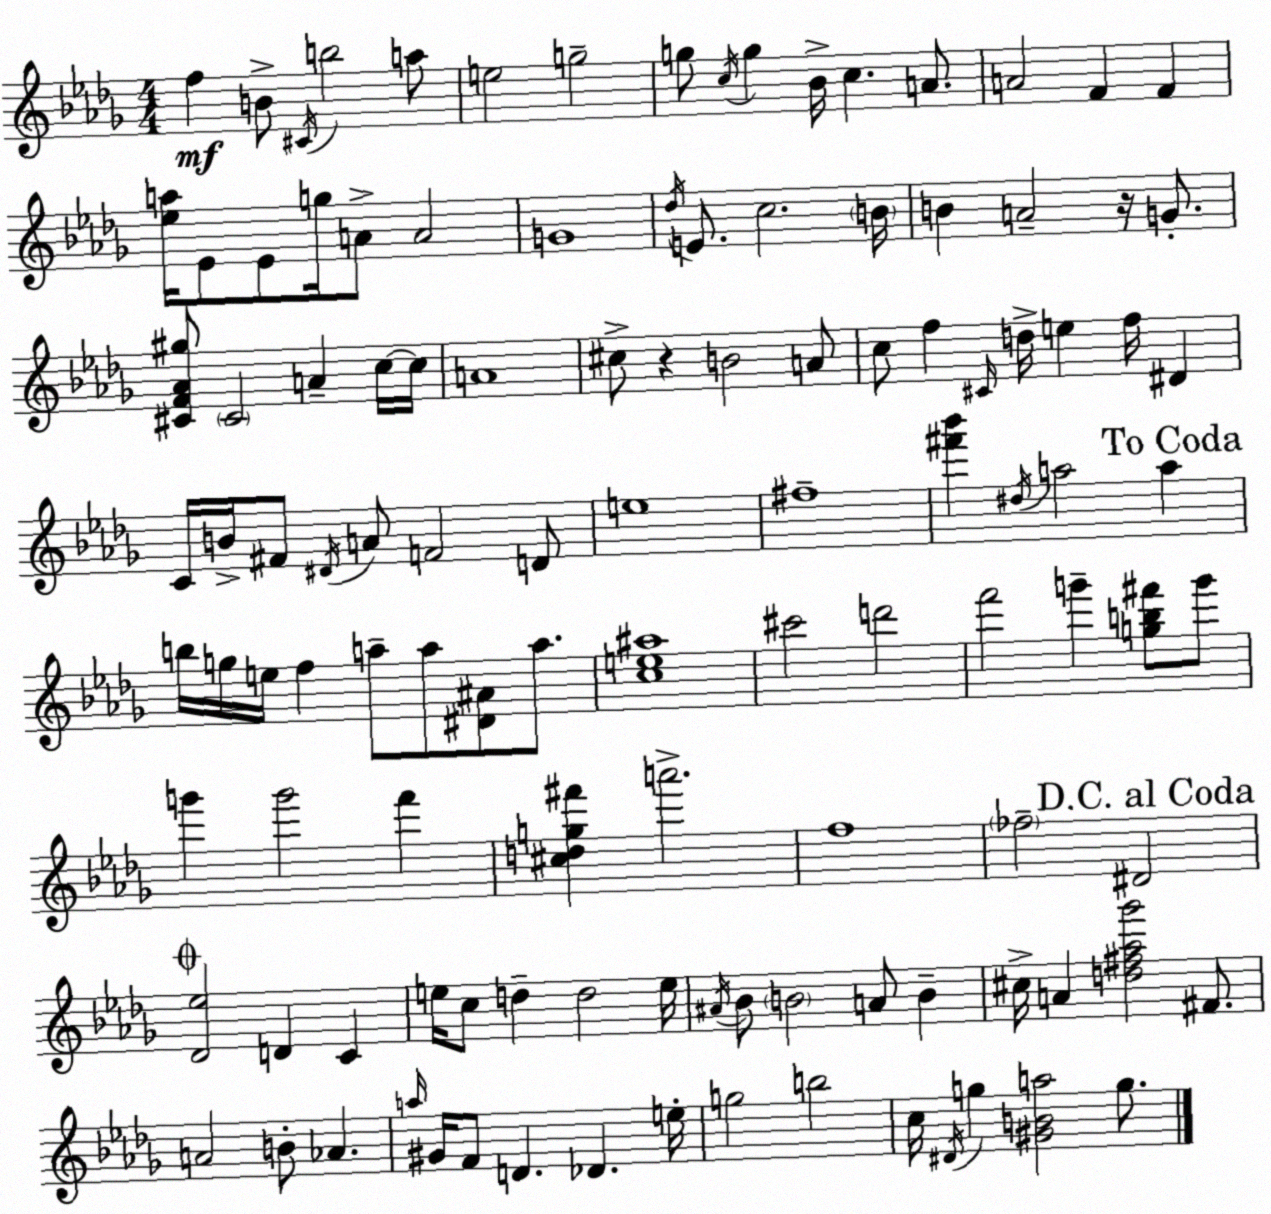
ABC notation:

X:1
T:
M:4/4
L:1/8
K:Bbm
!mf!f2 !accent!=B {/^C/2} =b4 =a | =e4 !tenuto!=g4 | =g {/c/2} =g2 !accent!B/2 c3 =A3/2 | =A4 F2 F2 |
[e=a]/2 E E =g/2 !accent!=A =A4 | =G8 | {/d/2} =E3/2 c6 =B/2 | =B2 !tenuto!=A4 z/2 .=G3/2 |
[^CFA^g] ^C4 !tenuto!=A2 =c/2- =c/2 | =A8 | !accent!^c z2 =B4 =A | c f2 {^C/2} !accent!=d/2 =e2 f/2 ^D2 |
C/2 !accent!=B/2 ^F {/^D/2} =A =F4 =D | =e8 | !tenuto!^f8 | [^f'b']2 {/^d/2} =a4 =a2 "^To Coda"|
=b/2 =g/2 =e/2 f2 !tenuto!=a =a [^D^A] =a3/2 | [c=e^a]8 | ^c'4 =d'4 | f'4 !tenuto!=g'2 [=g=b^f'] =g' |
=g'2 =g'4 f'2 | [^c=d=g^f']2 !accent!=a'6 | f8 | !tenuto!_f4 ^D4 "^D.C. al Coda"|
!coda![De]4 =D2 C2 | =e/2 c !tenuto!=d2 =d4 =e/2 | {/^A/2} B =B4 =A !tenuto!=B2 | !accent!^c/2 =A2 [=d^f_ag']4 ^F3/2 |
=A4 .=B _A3 | {=a/2} ^G/2 F =D3 _D3 .=e/2 | =g4 =b4 | c/2 {/^D/2} =g2 [^G=B=a]4 =g3/2 |]